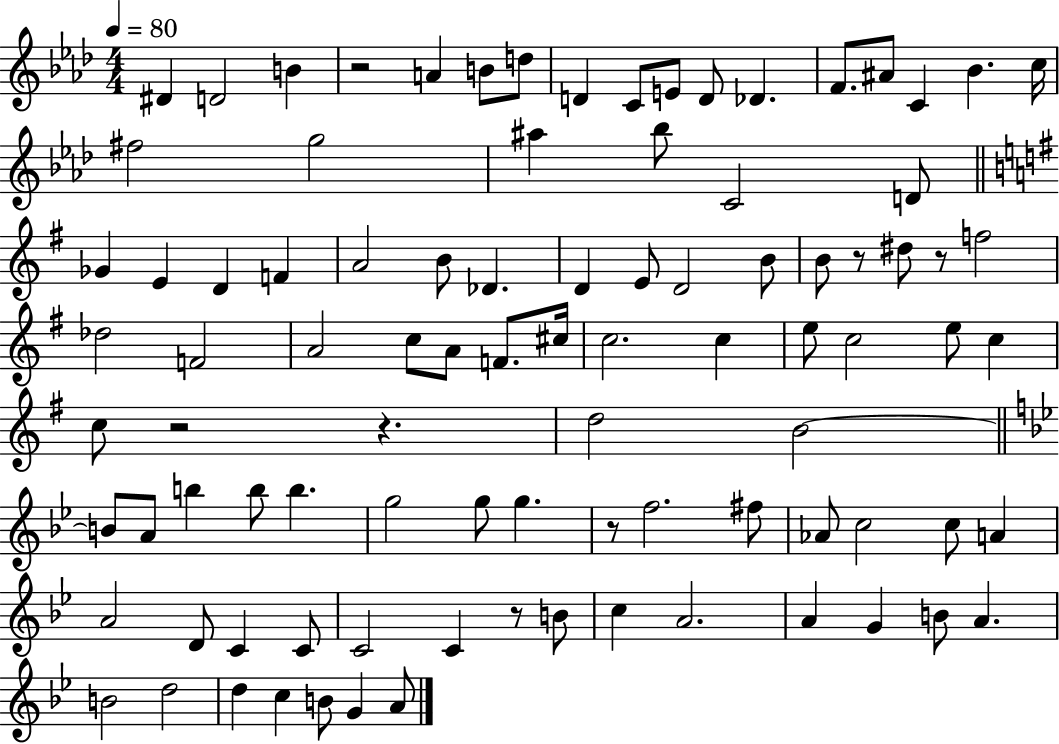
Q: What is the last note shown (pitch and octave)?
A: A4